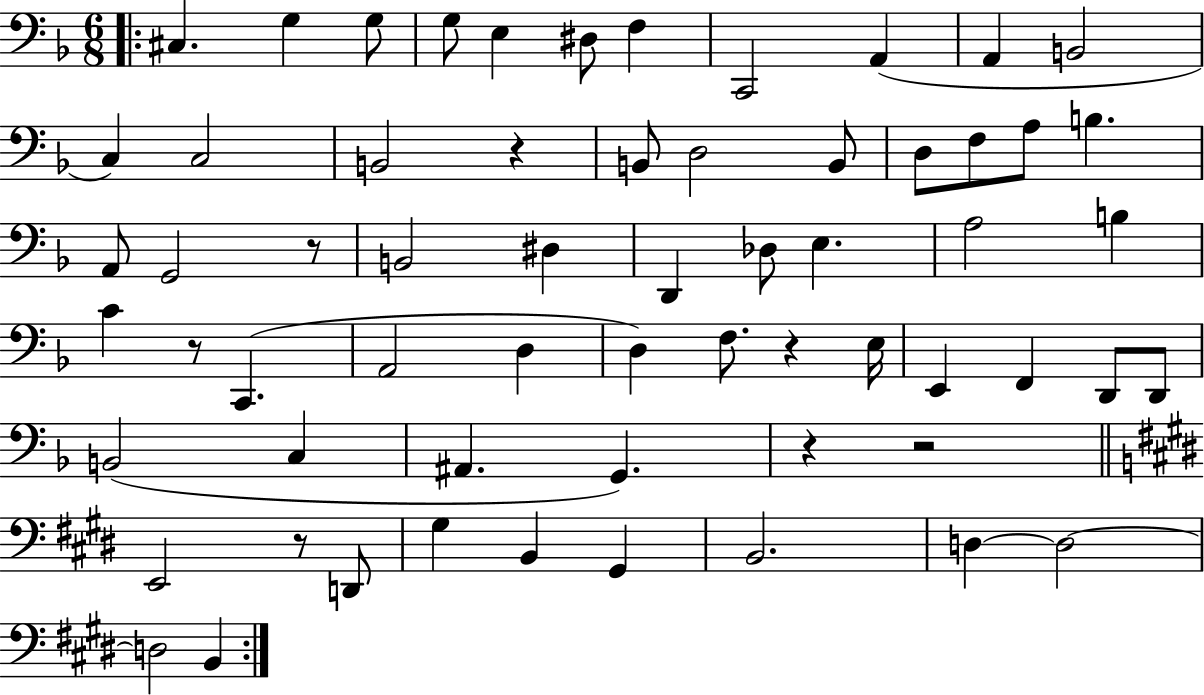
{
  \clef bass
  \numericTimeSignature
  \time 6/8
  \key f \major
  \repeat volta 2 { \bar ".|:" cis4. g4 g8 | g8 e4 dis8 f4 | c,2 a,4( | a,4 b,2 | \break c4) c2 | b,2 r4 | b,8 d2 b,8 | d8 f8 a8 b4. | \break a,8 g,2 r8 | b,2 dis4 | d,4 des8 e4. | a2 b4 | \break c'4 r8 c,4.( | a,2 d4 | d4) f8. r4 e16 | e,4 f,4 d,8 d,8 | \break b,2( c4 | ais,4. g,4.) | r4 r2 | \bar "||" \break \key e \major e,2 r8 d,8 | gis4 b,4 gis,4 | b,2. | d4~ d2~ | \break d2 b,4 | }
}